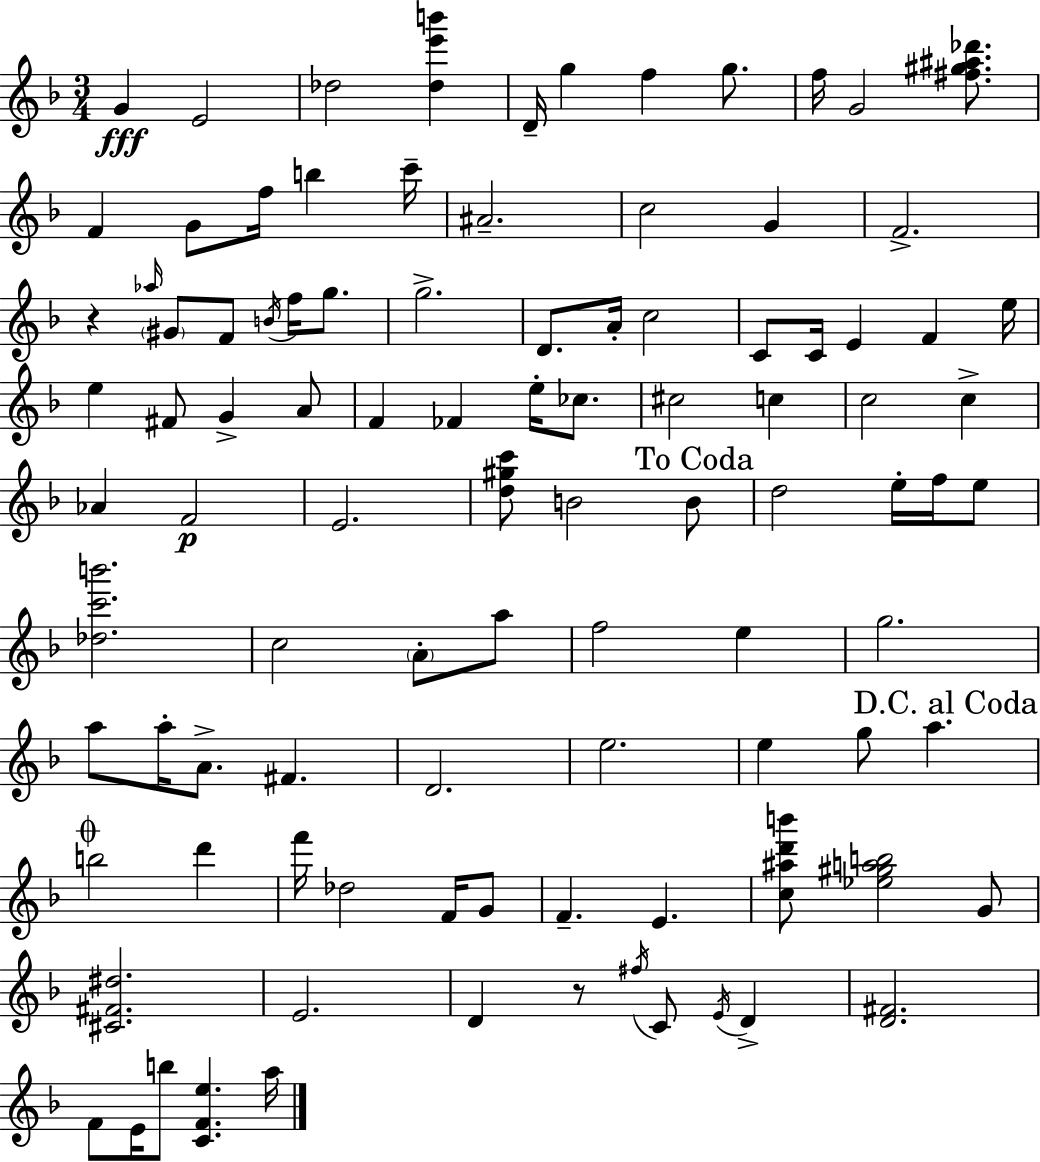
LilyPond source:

{
  \clef treble
  \numericTimeSignature
  \time 3/4
  \key f \major
  g'4\fff e'2 | des''2 <des'' e''' b'''>4 | d'16-- g''4 f''4 g''8. | f''16 g'2 <fis'' gis'' ais'' des'''>8. | \break f'4 g'8 f''16 b''4 c'''16-- | ais'2.-- | c''2 g'4 | f'2.-> | \break r4 \grace { aes''16 } \parenthesize gis'8 f'8 \acciaccatura { b'16 } f''16 g''8. | g''2.-> | d'8. a'16-. c''2 | c'8 c'16 e'4 f'4 e''16 | \break e''4 fis'8 g'4-> a'8 | f'4 fes'4 e''16-. ces''8. | cis''2 c''4 | c''2 c''4-> | \break aes'4 f'2\p | e'2. | <d'' gis'' c'''>8 b'2 b'8 | \once \override Score.RehearsalMark.break-visibility = #begin-of-line-invisible \once \override Score.RehearsalMark.self-alignment-X = #RIGHT \mark "To Coda" d''2 e''16-. f''16 e''8 | \break <des'' c''' b'''>2. | c''2 \parenthesize a'8-. a''8 | f''2 e''4 | g''2. | \break a''8 a''16-. a'8.-> fis'4. | d'2. | e''2. | e''4 g''8 a''4. | \break \once \override Score.RehearsalMark.break-visibility = #begin-of-line-invisible \once \override Score.RehearsalMark.self-alignment-X = #RIGHT \mark "D.C. al Coda" <>^\markup { \musicglyph "scripts.coda" } b''2 d'''4 | f'''16 des''2 f'16 g'8 | f'4.-- e'4. | <c'' ais'' d''' b'''>8 <ees'' gis'' a'' b''>2 g'8 | \break <cis' fis' dis''>2. | e'2. | d'4 r8 \acciaccatura { fis''16 } c'8 \acciaccatura { e'16 } d'4-> | <d' fis'>2. | \break f'8 e'16 b''8 <c' f' e''>4. a''16 | \bar "|."
}